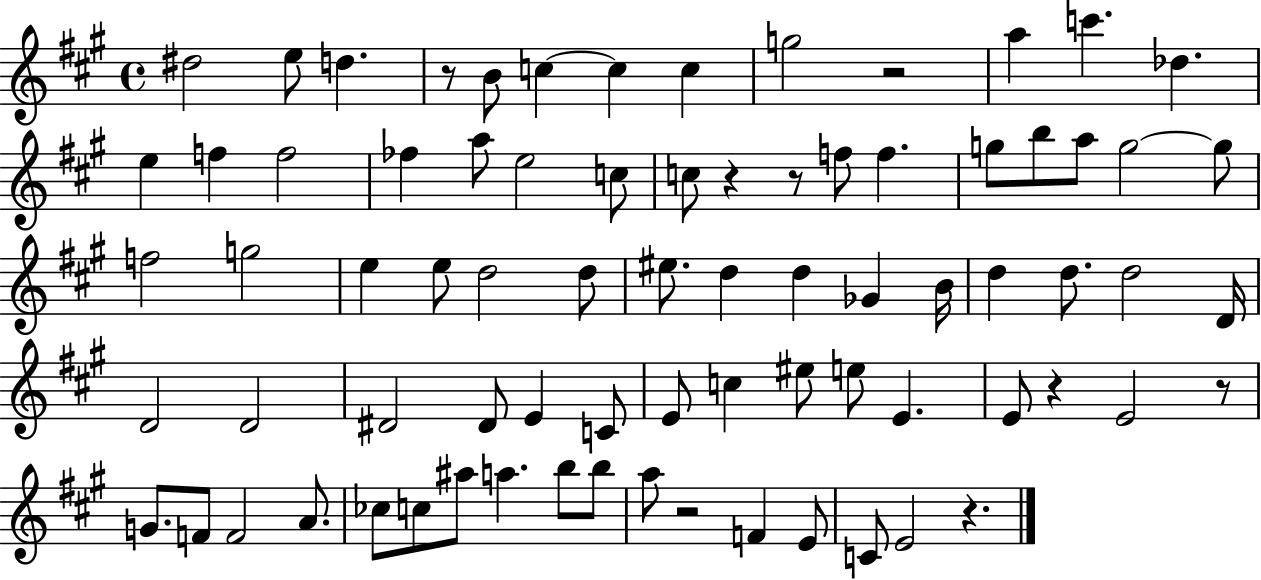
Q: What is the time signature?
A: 4/4